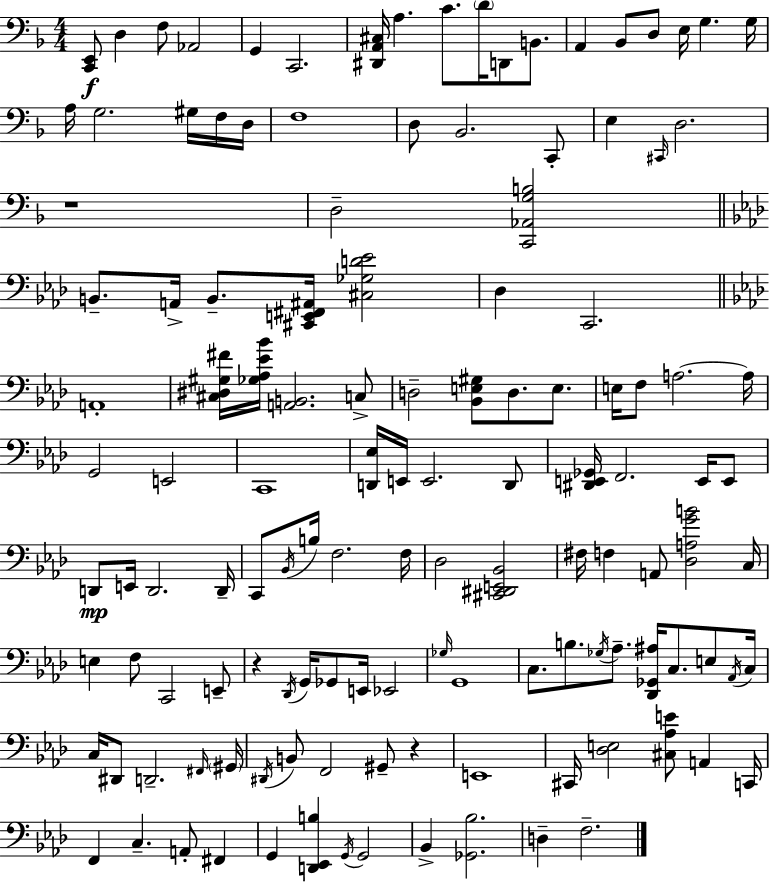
X:1
T:
M:4/4
L:1/8
K:F clef=bass
!f![C,,E,,] D,2 F, _A,,4 | G,,2 C,,6 | [^D,,A,,^C,]/2 A,3 =C3/2 =D/2 =D,, =B,,3/2 | A,,2 B,, D, E,/2 G,3 G,/2 |
A,/2 G,6 ^G,/2 F,/2 D,/2 | F,8 | D, B,,6 .C,, | E,2 {^C,,/2} D,6 |
z8 | !tenuto!D,4 [C,,_A,,G,=B,]4 ||
K:Ab clef=bass
!tenuto!=B,,3/2 !accent!=A,,/2 !tenuto!=B,,3/2 [^C,,=E,,^F,,^A,,]/2 [^C,_G,=D_E]4 | D,2 C,,6 ||
K:Fm clef=bass
.=A,,8 | [^C,^D,^G,^F]/2 [_G,A,EB]/2 [=A,,=B,,]6 !accent!=C, | !tenuto!=D,4 [B,,=E,^G,] =D,3/2 =E,3/2 | =E,/2 F, =A,6- =A,/2 |
G,,4 =E,,4 | C,,8 | [=D,,E,]/2 =E,,/2 =E,,6 =D,, | [^D,,=E,,_G,,]/2 F,,6 =E,,/2 =E,, |
!mp!=D,, =E,,/2 =D,,6 !tenuto!=D,,/2 | C,, {/B,,/2} =B,/2 F,6 F,/2 | D,4 [^C,,^D,,=E,,B,,]4 | ^F,/2 =F,2 =A,, [D,=A,G=B]4 C,/2 |
=E,2 F, C,,4 !tenuto!=E,, | z2 {/D,,/2} G,,/2 _G,, =E,,/2 _E,,4 | {_G,/2} =G,,8 | C,3/2 =B,3/2 {/_G,/2} !tenuto!A,3/2 [D,,_G,,^A,]/2 C,3/2 =E, {/_A,,/2} C,/2 |
C,/2 ^D,, !tenuto!=D,,6 {^F,,/2} ^G,,/2 | {/^D,,/2} =B,, F,,4 !tenuto!^G,, z2 | =E,,8 | ^C,,/2 [D,=E,]4 [^C,A,=E] =A,,2 =C,,/2 |
F,,2 !tenuto!C,3 .=A,, ^F,,2 | G,,2 [=D,,E,,=B,]2 {/G,,/2} G,,4 | !accent!B,,2 [_G,,B,]6 | !tenuto!=D,2 !tenuto!F,6 |]